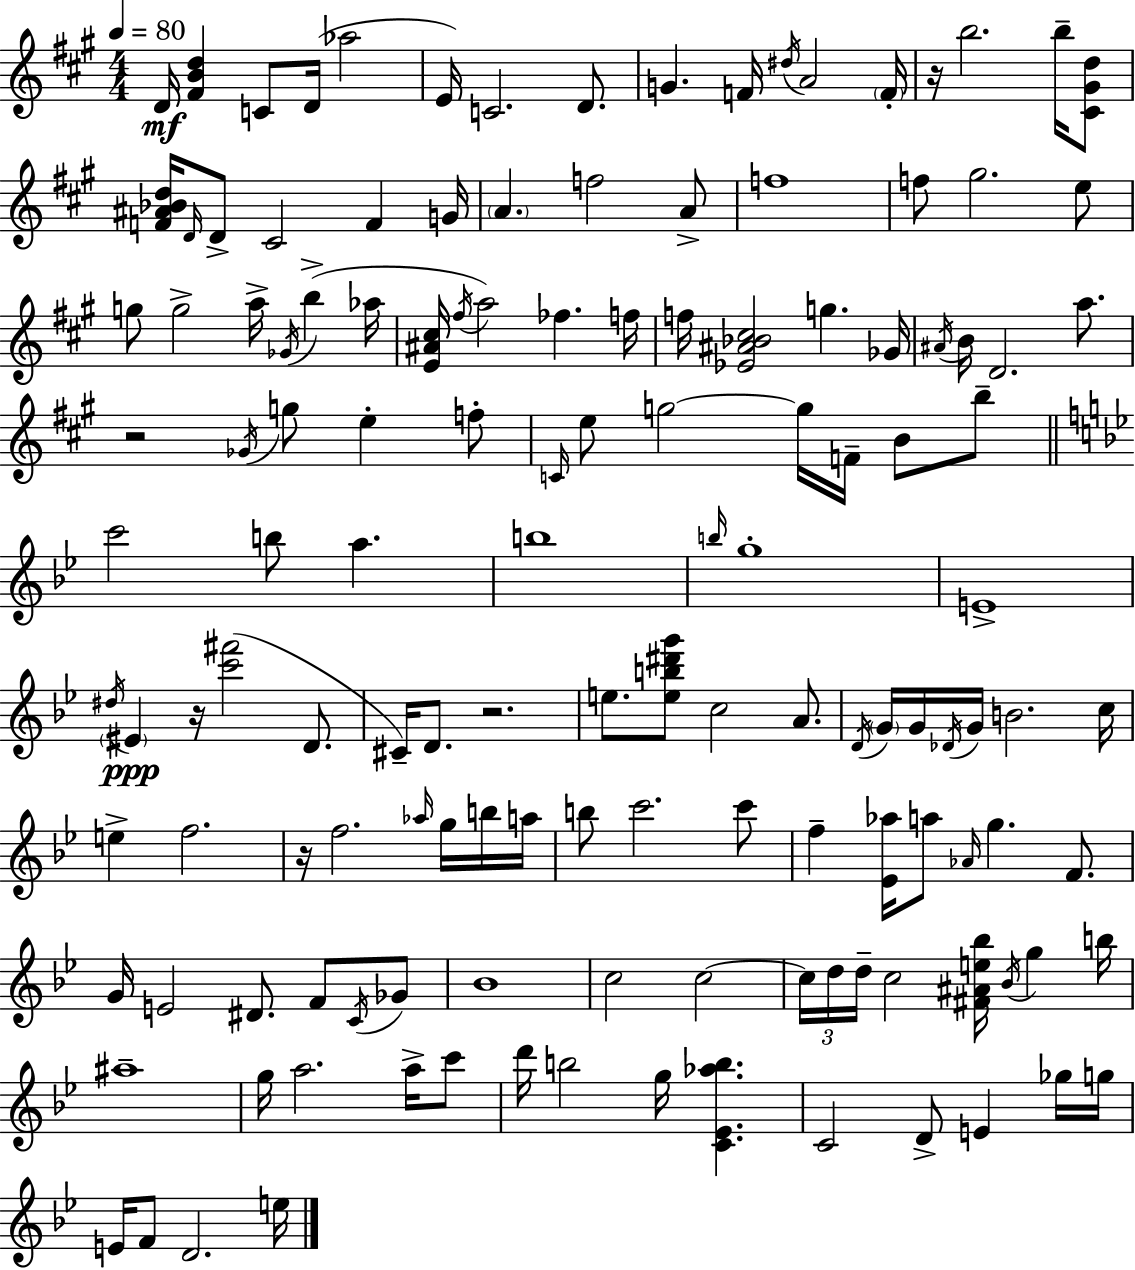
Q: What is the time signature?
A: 4/4